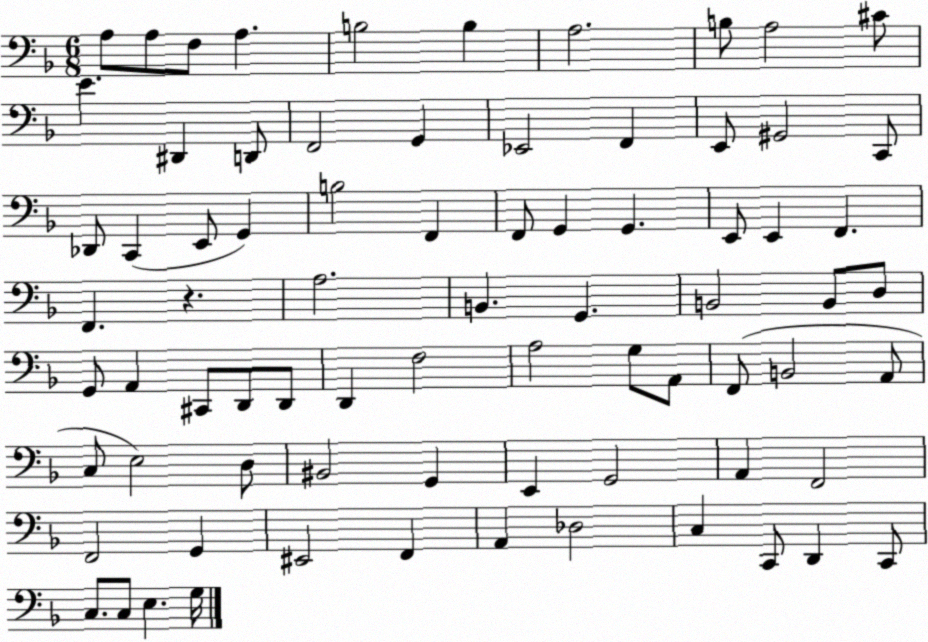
X:1
T:
M:6/8
L:1/8
K:F clef=bass
A, A, F, A,3 | =B,4 =B,2 | A,6 | =B, A,4 ^C |
E3 ^D,,2 =D,, | F,,4 G,,2 | _E,,4 F,,2 | E,, ^G,,4 C,, |
_D,, (C,,2 E,, G,,2) | =B,4 F,,2 | F,, G,,2 G,,3 | E,, E,,2 F,,3 |
F,,3 z3 | A,6 | =B,,3 G,,3 | =B,,4 =B,, D, |
G,, A,,2 ^C,, D,, D,, | D,,2 F,4 | A,4 G, A,, | (F,, =B,,4 A,, |
C, E,4) D, | ^B,,4 G,,2 | E,,2 G,,4 | A,,2 F,,4 |
F,,4 G,,2 | ^E,,4 F,,2 | A,,2 _D,4 | C,2 C,, D,,2 C,, |
C,3/2 C, E,3 G,/2 |]